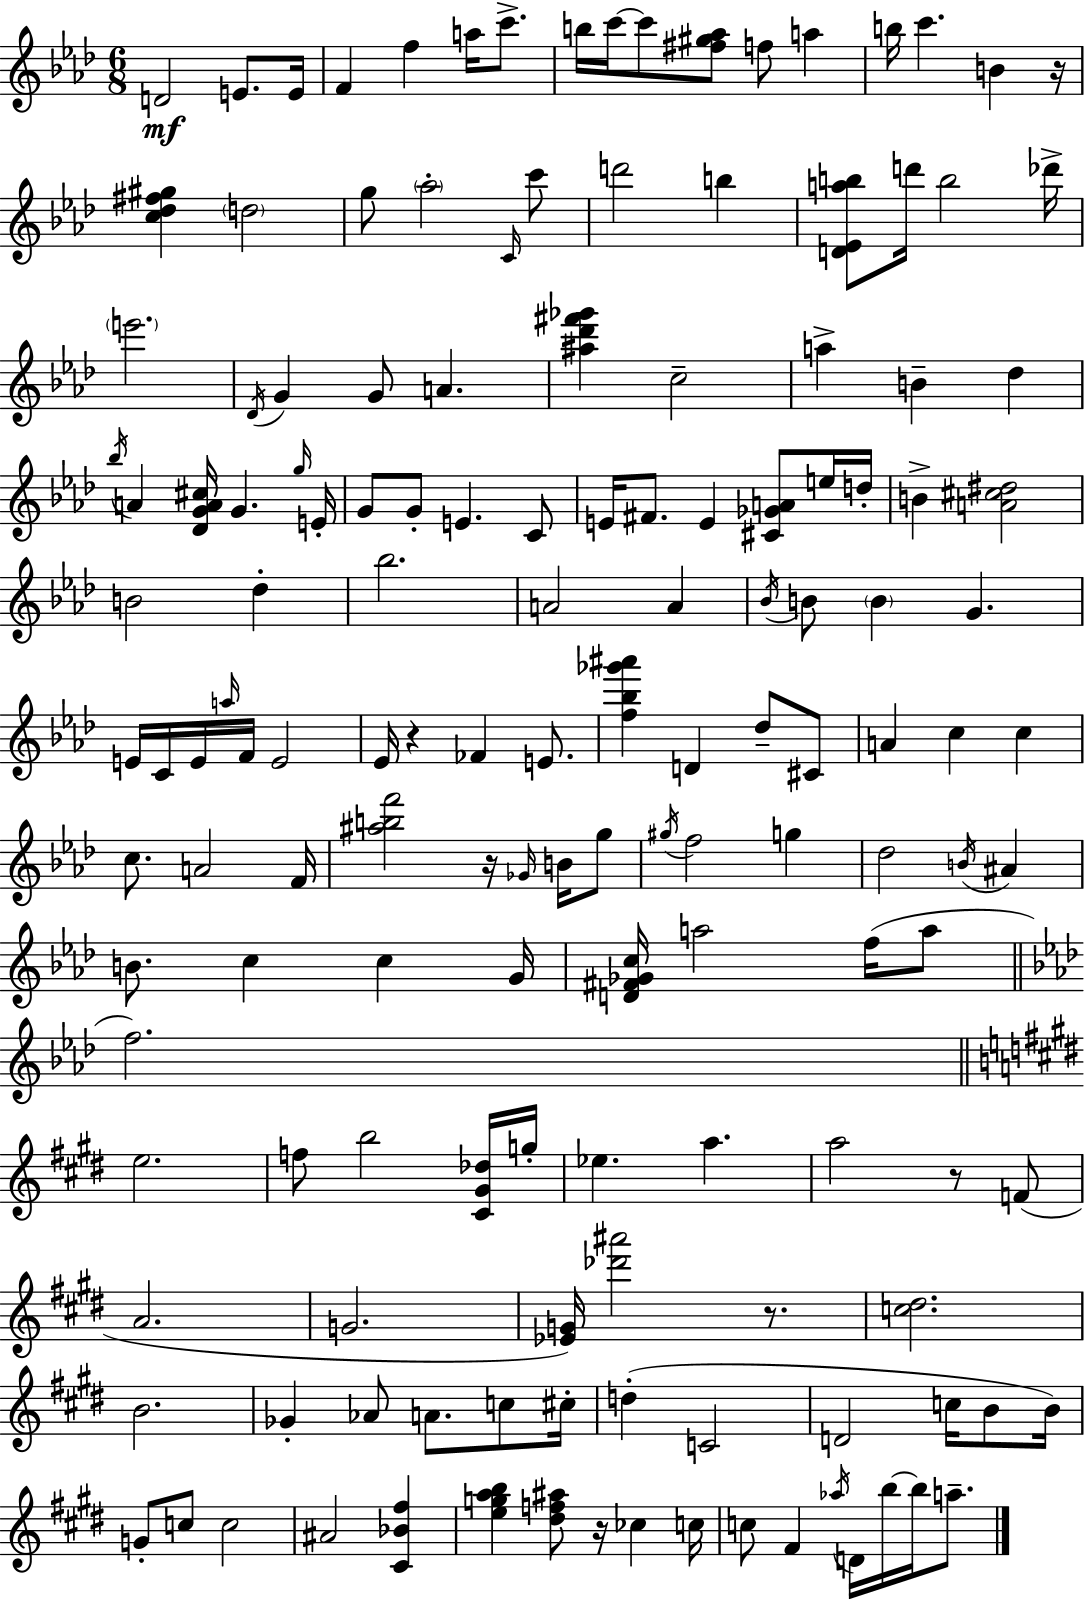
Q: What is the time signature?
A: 6/8